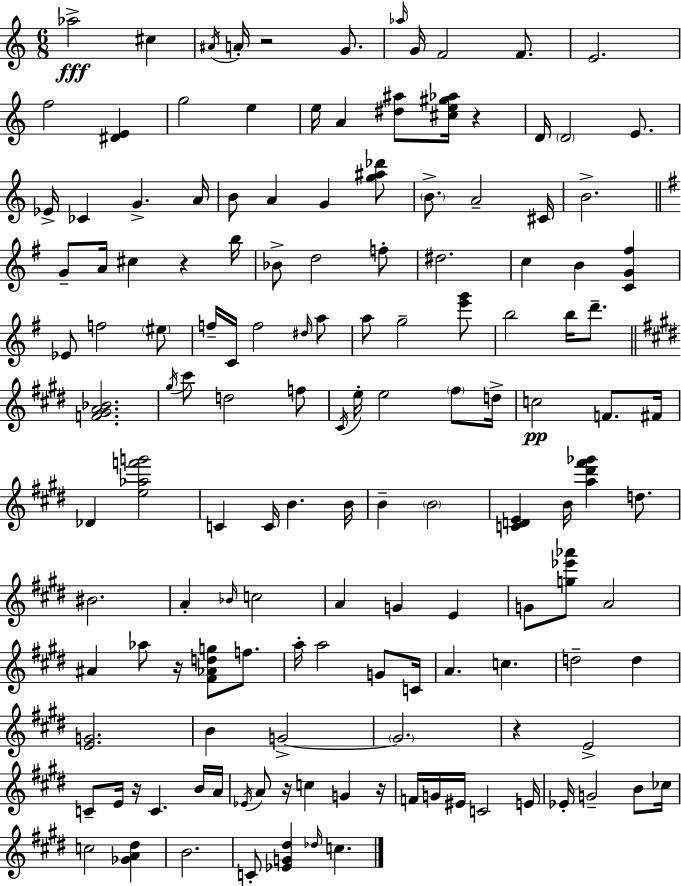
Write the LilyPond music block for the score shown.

{
  \clef treble
  \numericTimeSignature
  \time 6/8
  \key a \minor
  aes''2->\fff cis''4 | \acciaccatura { ais'16 } a'16-. r2 g'8. | \grace { aes''16 } g'16 f'2 f'8. | e'2. | \break f''2 <dis' e'>4 | g''2 e''4 | e''16 a'4 <dis'' ais''>8 <cis'' e'' gis'' aes''>16 r4 | d'16 \parenthesize d'2 e'8. | \break ees'16-> ces'4 g'4.-> a'16 | b'8 a'4 g'4 <g'' ais'' des'''>8 | \parenthesize b'8.-> a'2-- cis'16 | b'2.-> | \break \bar "||" \break \key g \major g'8-- a'16 cis''4 r4 b''16 | bes'8-> d''2 f''8-. | dis''2. | c''4 b'4 <c' g' fis''>4 | \break ees'8 f''2 \parenthesize eis''8 | f''16-- c'16 f''2 \grace { dis''16 } a''8 | a''8 g''2-- <e''' g'''>8 | b''2 b''16 d'''8.-- | \break \bar "||" \break \key e \major <f' gis' a' bes'>2. | \acciaccatura { gis''16 } cis'''8 d''2 f''8 | \acciaccatura { cis'16 } e''16-. e''2 \parenthesize fis''8 d''16-> | c''2\pp f'8. fis'16 | \break des'4 <e'' aes'' f''' g'''>2 | c'4 c'16 b'4. b'16 | b'4-- \parenthesize b'2 | <c' d' e'>4 b'16 <a'' dis''' fis''' ges'''>4 d''8. | \break bis'2. | a'4-. \grace { bes'16 } c''2 | a'4 g'4 e'4 | g'8 <g'' ees''' aes'''>8 a'2 | \break ais'4 aes''8 r16 <fis' aes' d'' g''>8 f''8. | a''16-. a''2 g'8 c'16 | a'4. c''4. | d''2-- d''4 | \break <e' g'>2. | b'4 g'2->~ | \parenthesize g'2. | r4 e'2-> | \break c'8-- e'16 r16 c'4. b'16 a'16 | \acciaccatura { ees'16 } a'8 r16 c''4 g'4 r16 | f'16 g'16 eis'16 c'2 e'16 | ees'16-. g'2-- b'8 ces''16 | \break c''2 <ges' a' dis''>4 | b'2. | c'8-. <ees' g' dis''>4 \grace { des''16 } c''4. | \bar "|."
}